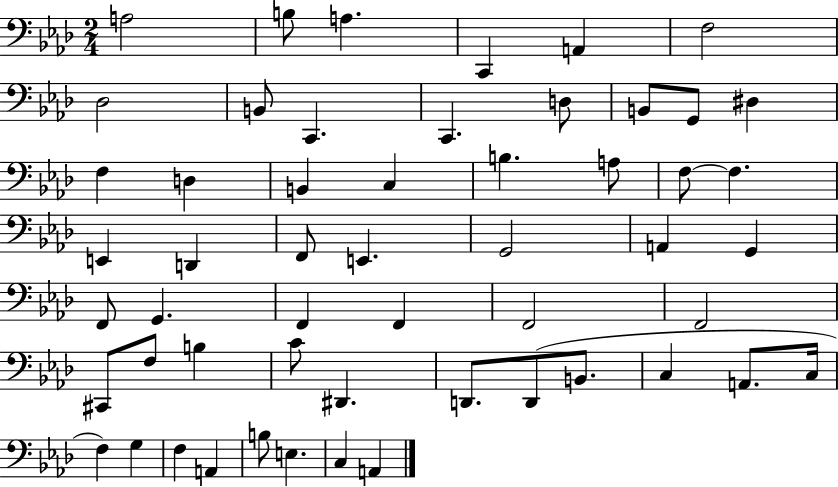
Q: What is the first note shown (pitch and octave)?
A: A3